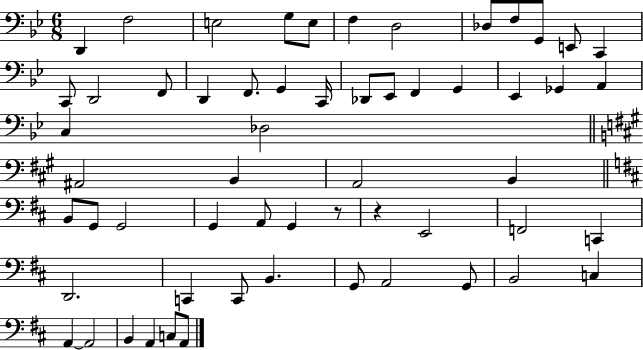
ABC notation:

X:1
T:
M:6/8
L:1/8
K:Bb clef=bass
D,,2 F,4 | =E,4 G, =E, | F,2 D,4 | _D, F, G,, =E,, C,,2 |
C,, D,,4 F,, | D,,2 F,,3/2 G,,2 C,,/2 | _D,, E,, F,,2 G,,2 | E,,2 _G,,2 A,,2 |
C,2 _D,4 ||
K:A clef=bass
^A,,4 B,,2 | A,,4 B,,2 ||
K:D clef=bass
B,, G,, G,,4 | G,,2 A,, G,,2 z | z2 E,,4 | =F,,4 =C,,2 |
D,,6 | =C,,2 =C,, B,,3 | G,, A,,4 G,, | B,,4 =C,2 |
A,,2- A,,4 | B,,2 A,,2 =C, A,, |]